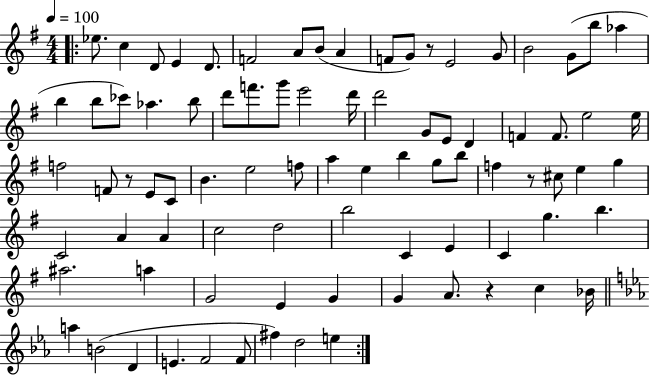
Eb5/e. C5/q D4/e E4/q D4/e. F4/h A4/e B4/e A4/q F4/e G4/e R/e E4/h G4/e B4/h G4/e B5/e Ab5/q B5/q B5/e Cb6/e Ab5/q. B5/e D6/e F6/e. G6/e E6/h D6/s D6/h G4/e E4/e D4/q F4/q F4/e. E5/h E5/s F5/h F4/e R/e E4/e C4/e B4/q. E5/h F5/e A5/q E5/q B5/q G5/e B5/e F5/q R/e C#5/e E5/q G5/q C4/h A4/q A4/q C5/h D5/h B5/h C4/q E4/q C4/q G5/q. B5/q. A#5/h. A5/q G4/h E4/q G4/q G4/q A4/e. R/q C5/q Bb4/s A5/q B4/h D4/q E4/q. F4/h F4/e F#5/q D5/h E5/q